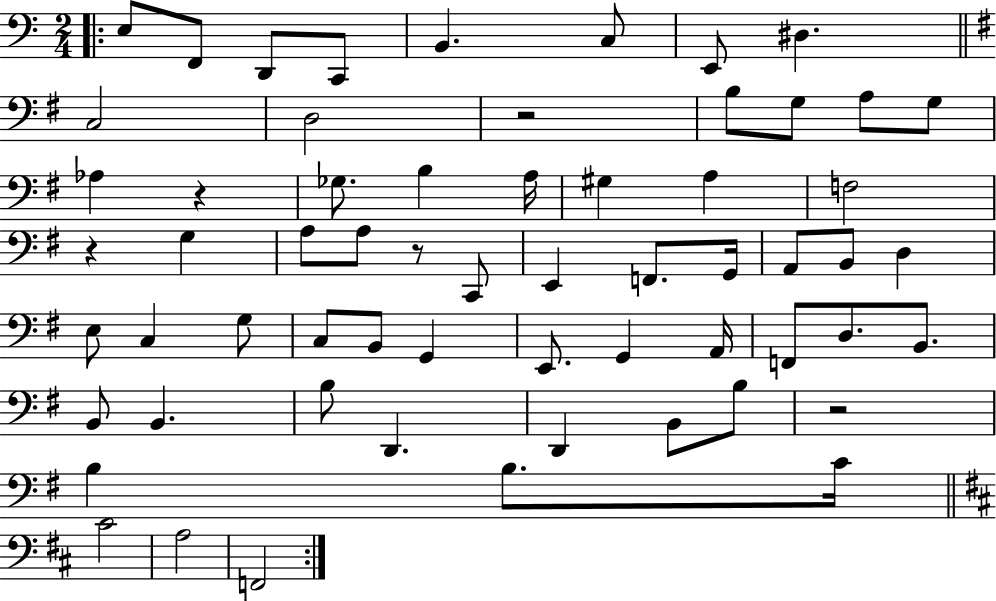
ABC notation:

X:1
T:
M:2/4
L:1/8
K:C clef=bass
|: E, F,, D,, C,, | B,,3 C, | E,, ^D,3 ||
K:G clef=bass
C,4 | D,4 | z4 | B, G, A, G, |
_A,2 z2 | _G,3/2 B,2 A,/2 | ^G,2 A,2 | =F,4 |
z2 G,2 | A, A, z C,, | E,,2 =F,,3/2 G,,/2 | A,, B,, D,2 |
E, C,2 G, | C, B,, G,,2 | E,,3/2 G,,2 A,,/2 | =F,, D,3/2 B,,3/2 |
B,, B,,3 | B, D,,3 | D,,2 B,, B, | z4 |
B,2 B,3/2 C/2 ||
K:Bm clef=bass
C4 | A,4 | =F,,4 :|